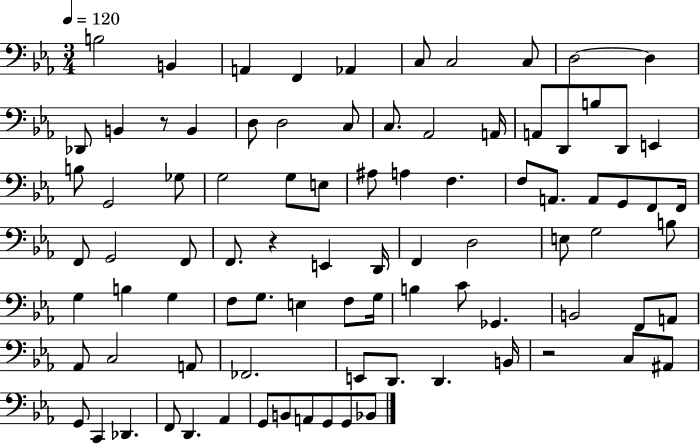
B3/h B2/q A2/q F2/q Ab2/q C3/e C3/h C3/e D3/h D3/q Db2/e B2/q R/e B2/q D3/e D3/h C3/e C3/e. Ab2/h A2/s A2/e D2/e B3/e D2/e E2/q B3/e G2/h Gb3/e G3/h G3/e E3/e A#3/e A3/q F3/q. F3/e A2/e. A2/e G2/e F2/e F2/s F2/e G2/h F2/e F2/e. R/q E2/q D2/s F2/q D3/h E3/e G3/h B3/e G3/q B3/q G3/q F3/e G3/e. E3/q F3/e G3/s B3/q C4/e Gb2/q. B2/h F2/e A2/e Ab2/e C3/h A2/e Fb2/h. E2/e D2/e. D2/q. B2/s R/h C3/e A#2/e G2/e C2/q Db2/q. F2/e D2/q. Ab2/q G2/e B2/e A2/e G2/e G2/e Bb2/e